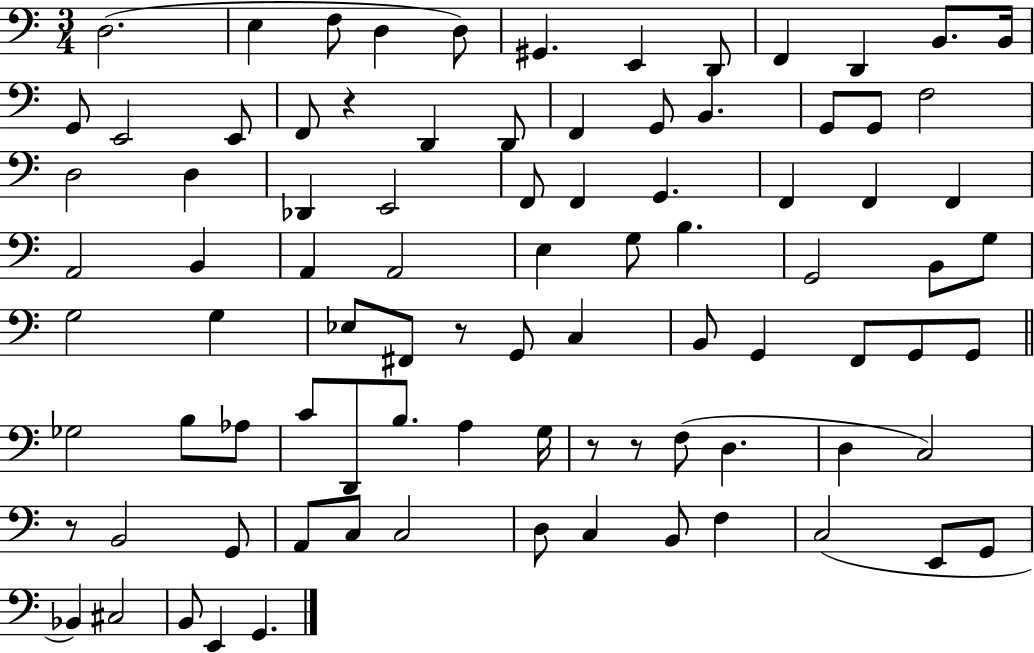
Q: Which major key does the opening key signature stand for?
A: C major